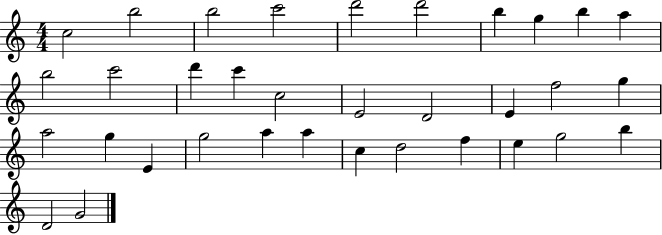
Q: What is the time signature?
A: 4/4